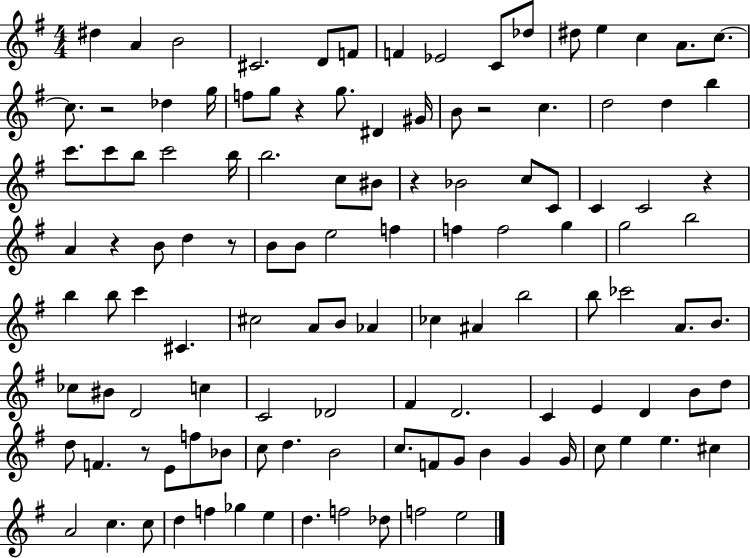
D#5/q A4/q B4/h C#4/h. D4/e F4/e F4/q Eb4/h C4/e Db5/e D#5/e E5/q C5/q A4/e. C5/e. C5/e. R/h Db5/q G5/s F5/e G5/e R/q G5/e. D#4/q G#4/s B4/e R/h C5/q. D5/h D5/q B5/q C6/e. C6/e B5/e C6/h B5/s B5/h. C5/e B#4/e R/q Bb4/h C5/e C4/e C4/q C4/h R/q A4/q R/q B4/e D5/q R/e B4/e B4/e E5/h F5/q F5/q F5/h G5/q G5/h B5/h B5/q B5/e C6/q C#4/q. C#5/h A4/e B4/e Ab4/q Cb5/q A#4/q B5/h B5/e Cb6/h A4/e. B4/e. Cb5/e B#4/e D4/h C5/q C4/h Db4/h F#4/q D4/h. C4/q E4/q D4/q B4/e D5/e D5/e F4/q. R/e E4/e F5/e Bb4/e C5/e D5/q. B4/h C5/e. F4/e G4/e B4/q G4/q G4/s C5/e E5/q E5/q. C#5/q A4/h C5/q. C5/e D5/q F5/q Gb5/q E5/q D5/q. F5/h Db5/e F5/h E5/h